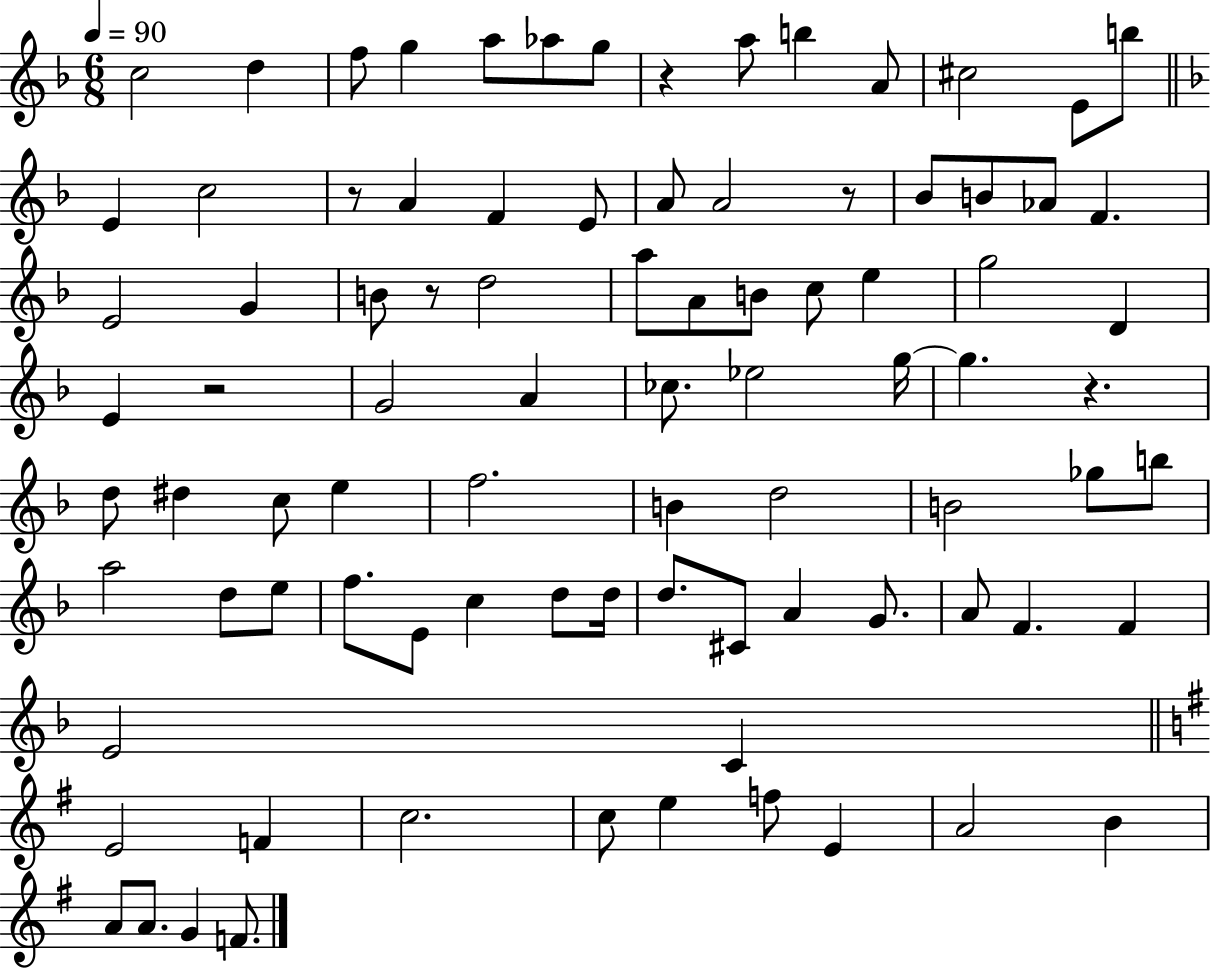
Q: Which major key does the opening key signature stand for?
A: F major